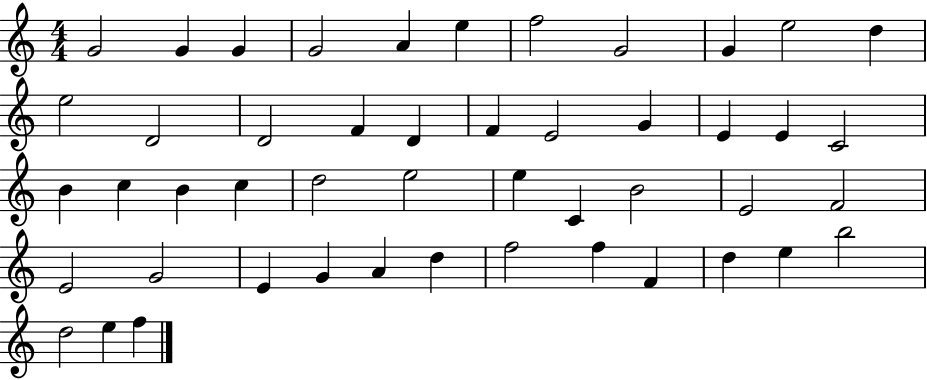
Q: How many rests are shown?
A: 0